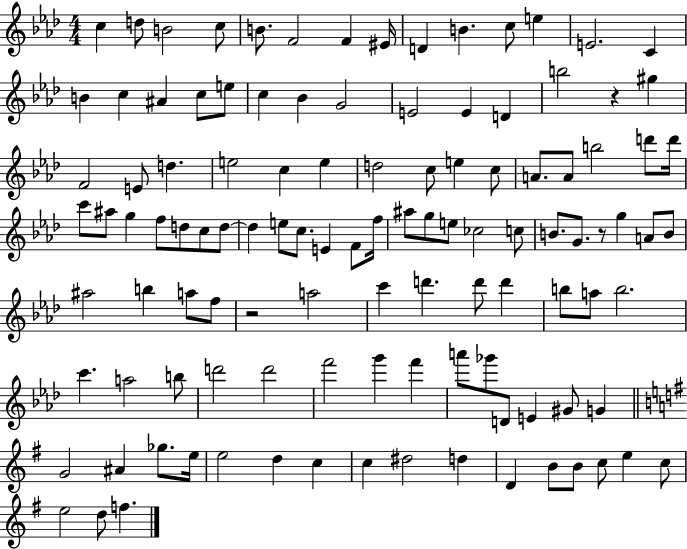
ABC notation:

X:1
T:
M:4/4
L:1/8
K:Ab
c2 =d =B4 c | =B3/2 F4 F2 ^E/2 | =D2 =B3 c =e2 | =E6 C2 |
=B2 c2 ^A2 c =e | c2 B2 G4 | =E4 =E2 =D2 | =b4 z2 ^g2 |
F4 =E =d3 | =e4 c2 =e2 | =d4 c =e2 c | =A3/2 =A =b4 =d' =d'/2 |
c' ^a g2 f =d c =d- | =d2 =e c3/2 =E2 F f/2 | ^a g =e _c4 =c | =B3/2 G3/2 z g2 =A =B |
^a4 =b2 =a f | z4 =a4 | c'2 =d'3 =d' =d'2 | =b =a =b6 |
c'3 =a4 =b | =d'4 =d'4 | f'4 g'2 f'2 | =a' _g' =D =E2 ^G =G2 ||
K:Em
G4 ^A2 _g3/2 e/2 | e4 d2 c2 | c2 ^d4 =d2 | D2 B B c e2 c |
e4 d =f3 |]